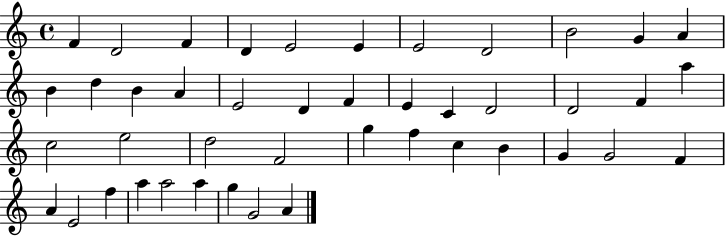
F4/q D4/h F4/q D4/q E4/h E4/q E4/h D4/h B4/h G4/q A4/q B4/q D5/q B4/q A4/q E4/h D4/q F4/q E4/q C4/q D4/h D4/h F4/q A5/q C5/h E5/h D5/h F4/h G5/q F5/q C5/q B4/q G4/q G4/h F4/q A4/q E4/h F5/q A5/q A5/h A5/q G5/q G4/h A4/q